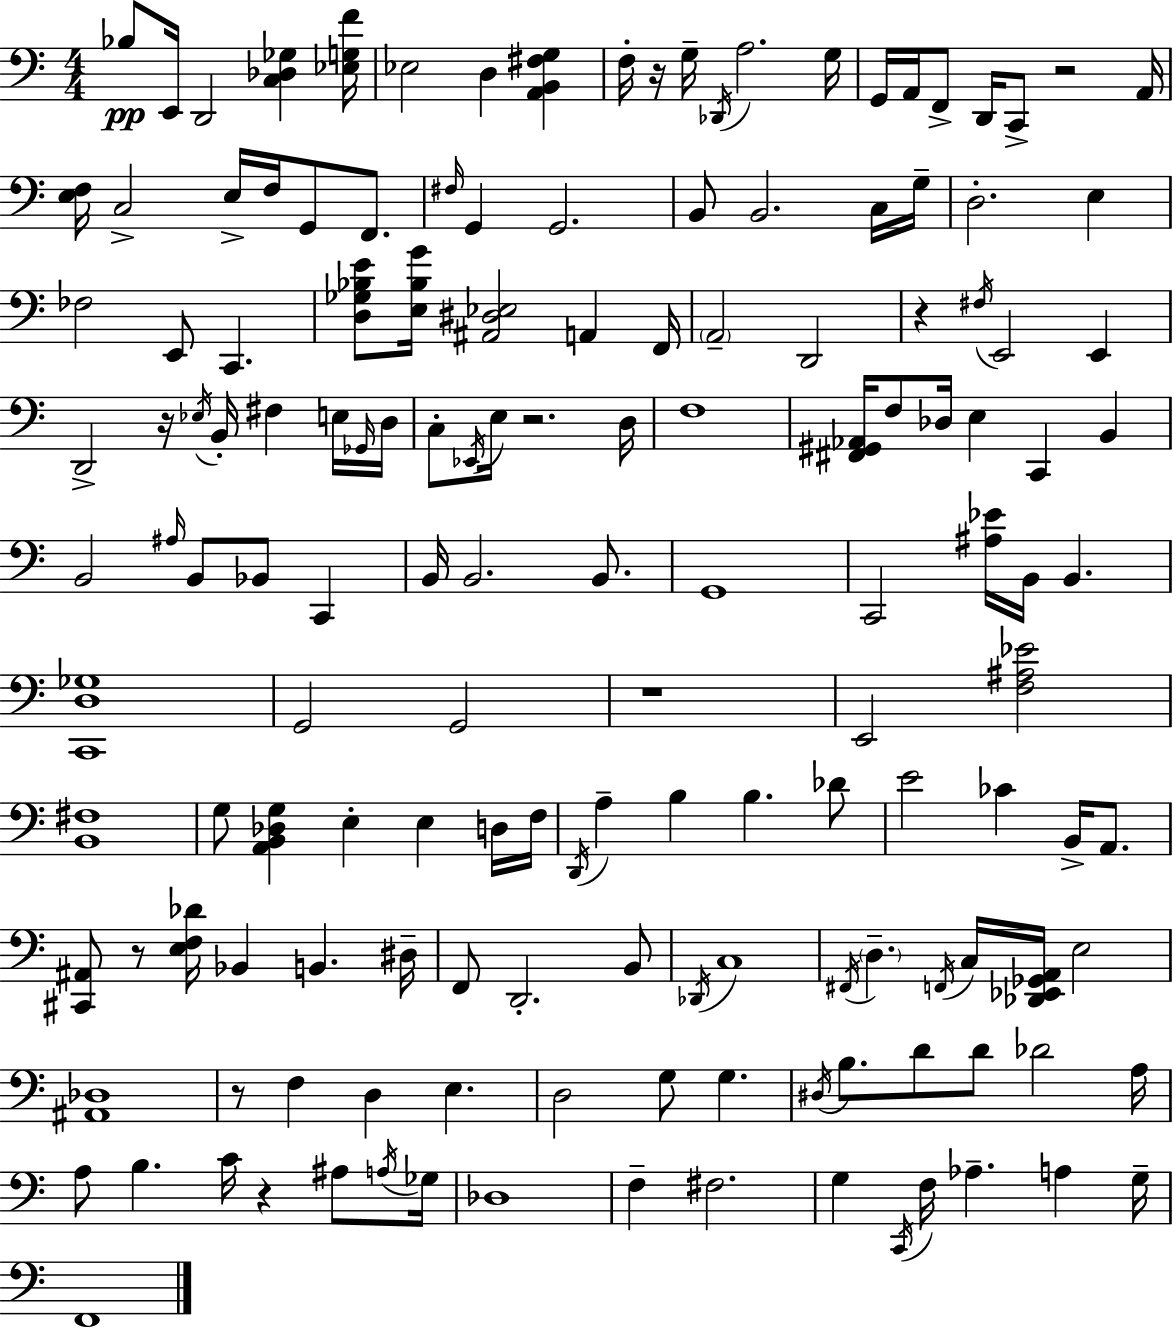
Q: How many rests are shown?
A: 9